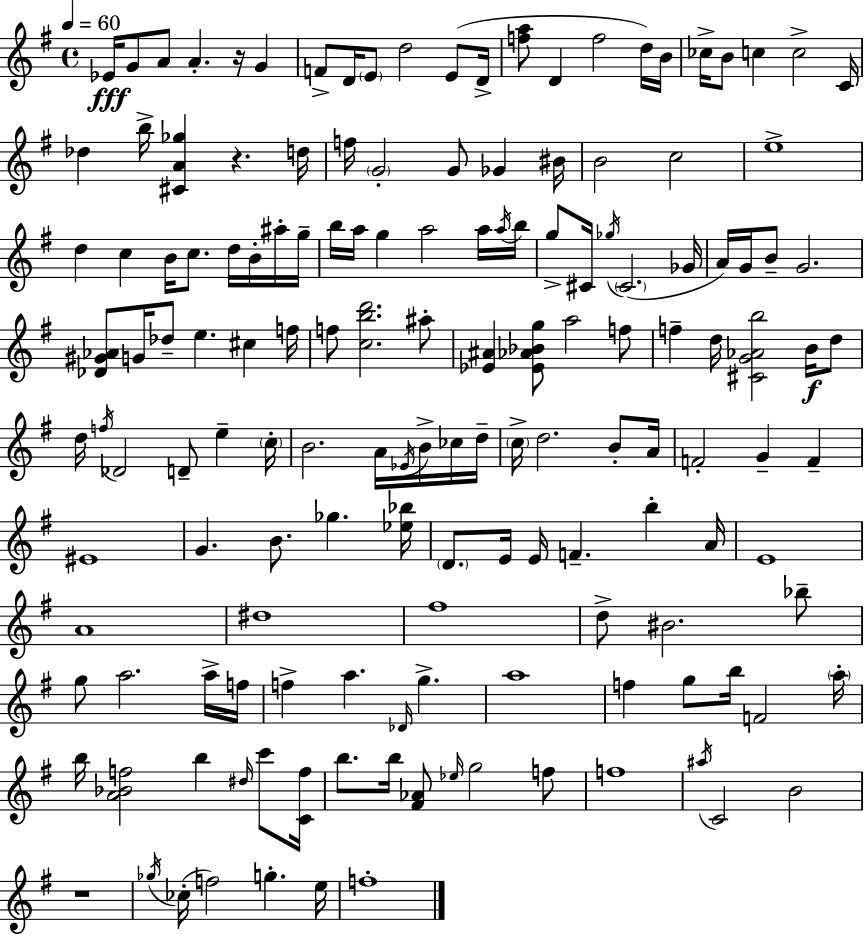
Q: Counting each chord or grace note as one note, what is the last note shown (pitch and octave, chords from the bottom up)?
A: F5